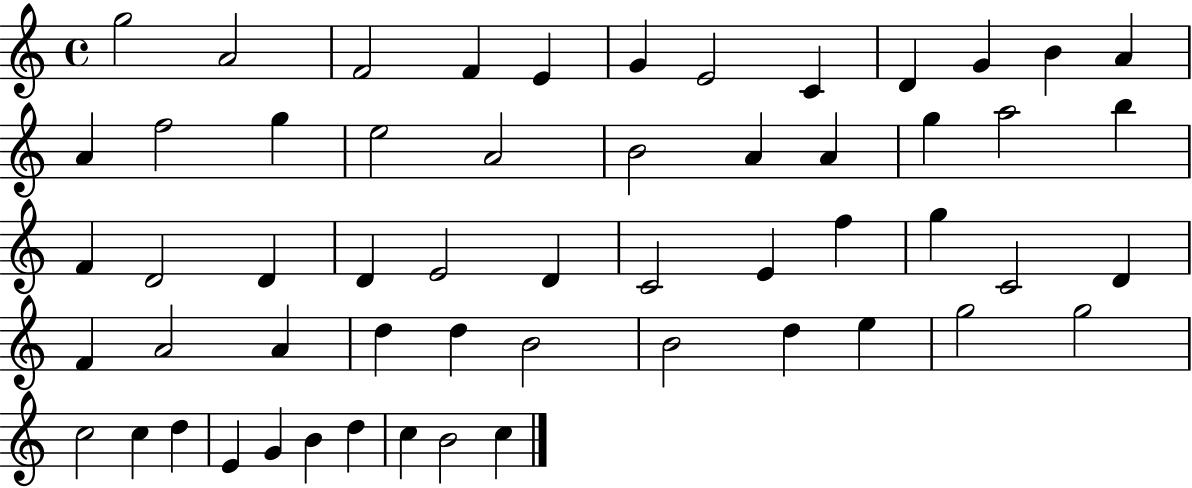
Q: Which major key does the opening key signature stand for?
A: C major